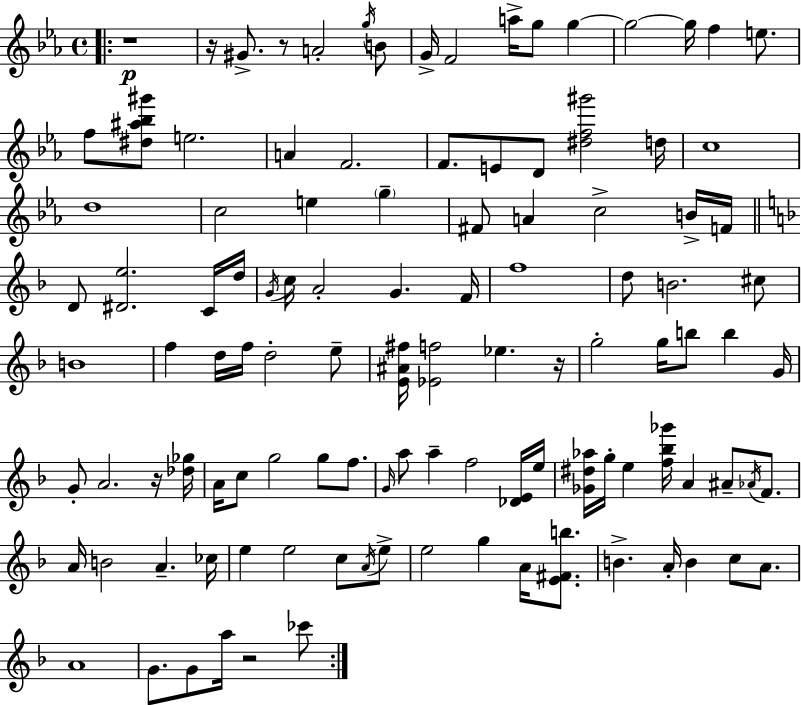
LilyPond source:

{
  \clef treble
  \time 4/4
  \defaultTimeSignature
  \key c \minor
  \repeat volta 2 { \bar ".|:" r1\p | r16 gis'8.-> r8 a'2-. \acciaccatura { g''16 } b'8 | g'16-> f'2 a''16-> g''8 g''4~ | g''2~ g''16 f''4 e''8. | \break f''8 <dis'' ais'' bes'' gis'''>8 e''2. | a'4 f'2. | f'8. e'8 d'8 <dis'' f'' gis'''>2 d''16 | c''1 | \break d''1 | c''2 e''4 \parenthesize g''4-- | fis'8 a'4 c''2-> b'16-> f'16 | \bar "||" \break \key f \major d'8 <dis' e''>2. c'16 d''16 | \acciaccatura { g'16 } c''16 a'2-. g'4. f'16 | f''1 | d''8 b'2. cis''8 | \break b'1 | f''4 d''16 f''16 d''2-. e''8-- | <e' ais' fis''>16 <ees' f''>2 ees''4. r16 | g''2-. g''16 b''8 b''4 g'16 | \break g'8-. a'2. r16 <des'' ges''>16 | a'16 c''8 g''2 g''8 f''8. | \grace { g'16 } a''8 a''4-- f''2 <des' e'>16 e''16 | <ges' dis'' aes''>16 g''16-. e''4 <f'' bes'' ges'''>16 a'4 ais'8-- \acciaccatura { aes'16 } f'8. | \break a'16 b'2 a'4.-- ces''16 | e''4 e''2 c''8 \acciaccatura { a'16 } e''8-> | e''2 g''4 a'16 <e' fis' b''>8. | b'4.-> a'16-. b'4 c''8 a'8. | \break a'1 | g'8. g'8 a''16 r2 ces'''8 | }
}